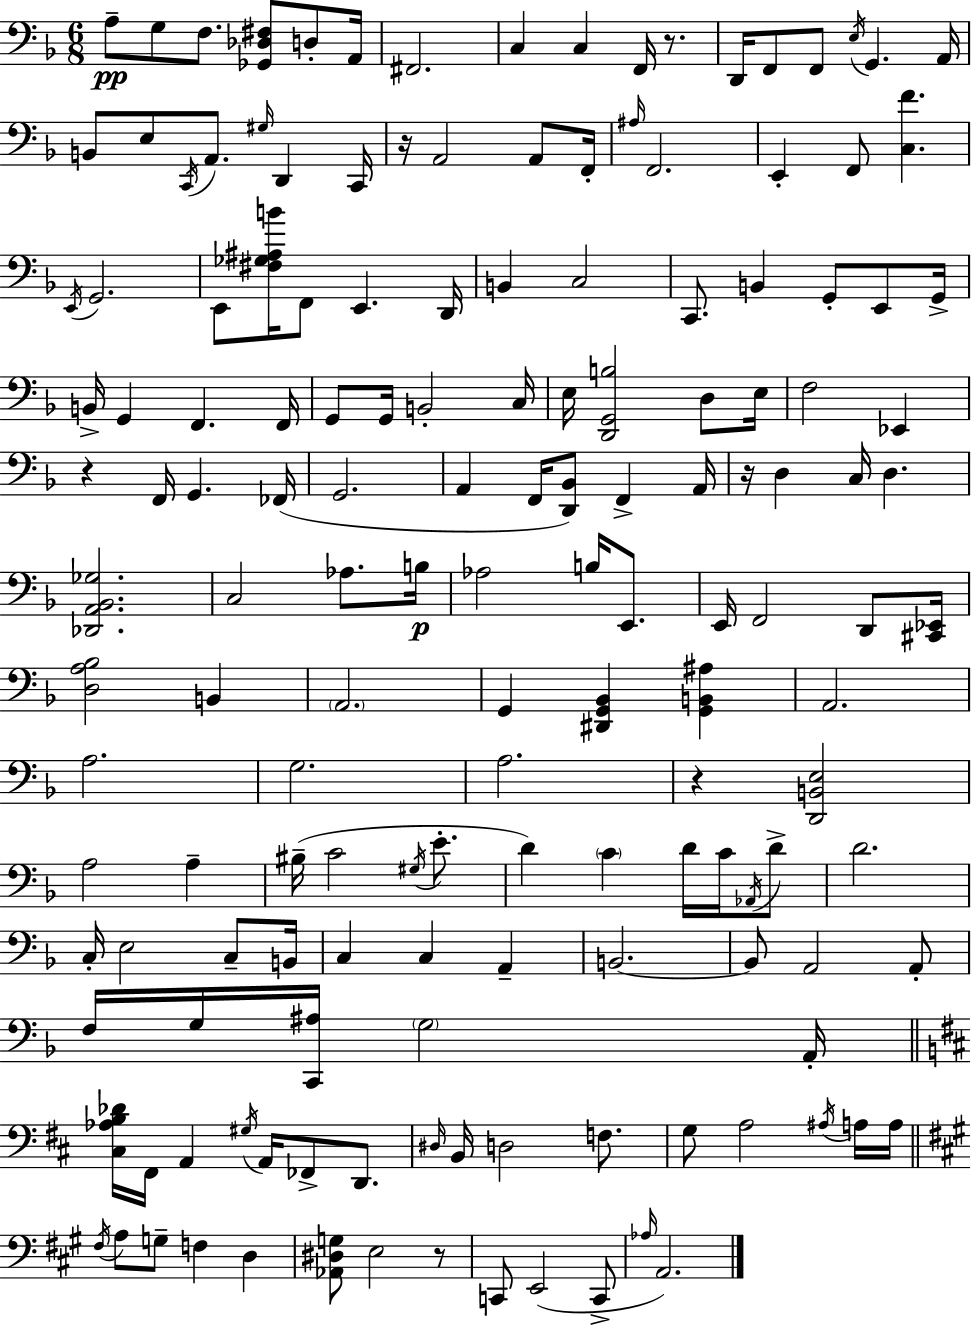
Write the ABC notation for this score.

X:1
T:
M:6/8
L:1/8
K:F clef=bass
!pp!!tenuto!A, G, F,3/2 [_G,,_D,^F,] .=D, A,,/2 | ^F,,6 | C,2 C,2 F,,/2 z3/2 | D,,/2 F,, F,, {/E,/2} G,,3 A,,/2 |
=B,, E, {/C,,/2} A,,3/2 {^G,/2} D,,2 C,,/2 | z/2 A,,4 A,, .F,,/2 | {^A,/2} F,,6 | .E,,2 F,, [C,F]3 |
{/E,,/2} G,,6 | E,, [^F,_G,^A,=B]/2 =F,, E,,3 D,,/2 | =B,,2 C,4 | C,,3/2 =B,,2 .G,, E,, !accent!G,,/2 |
!accent!=B,,/2 G,,2 F,,3 F,,/2 | G,, G,,/2 .=B,,4 C,/2 | E,/2 [D,,G,,=B,]4 D, E,/2 | F,4 _E,,2 |
z2 F,,/2 G,,3 (_F,,/2 | G,,6 | A,,2 F,,/2 [D,,B,,]) !accent!F,,2 A,,/2 | z/2 D,2 C,/2 D,3 |
[_D,,A,,B,,_G,]6 | C,4 _A,3/2 !p!=B,/2 | _A,4 =B,/2 E,,3/2 | E,,/2 F,,4 D,, [^C,,_E,,]/2 |
[D,A,B,]4 =B,,2 | A,,6 | G,,2 [^D,,G,,B,,]2 [G,,=B,,^A,]2 | A,,6 |
A,6 | G,6 | A,6 | z2 [D,,=B,,E,]4 |
A,4 !tenuto!A,2 | (!tenuto!^B,/2 C4 {/^G,/2} .E3/2 | D2) C2 D/2 C/2 {/_A,,/2} !accent!D | D6 |
.C,/2 E,4 !tenuto!C, =B,,/2 | C,2 C,2 !tenuto!A,,2 | =B,,6- | =B,, A,,4 .A,, |
F,/2 G,/2 [C,,^A,]/2 G,4 .=A,,/2 ||
K:D clef=bass
[C,_A,B,_D]/2 F,,/2 =A,,2 {/^G,/2} =A,,/2 !accent!_F,, =D,,3/2 | {^D,/2} B,,/2 =D,4 =F,3/2 | G, A,4 {/^A,/2} =A,/2 =A,/2 ||
K:A clef=bass
{/F,/2} A, !tenuto!=G, =F,2 D,2 | [_A,,^D,=G,] E,4 z | =C,, (E,,4 !accent!=C,, | {_A,/2} =A,,6) |]